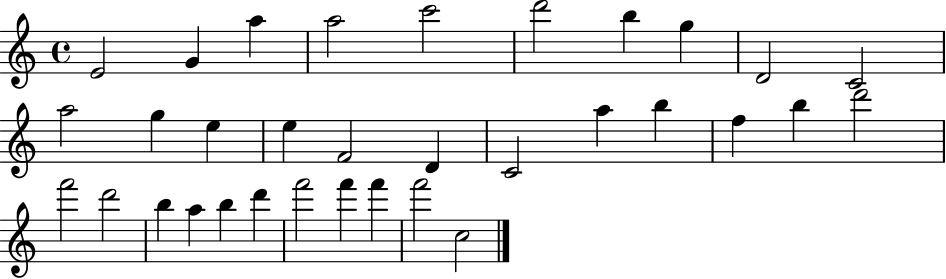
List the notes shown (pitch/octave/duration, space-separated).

E4/h G4/q A5/q A5/h C6/h D6/h B5/q G5/q D4/h C4/h A5/h G5/q E5/q E5/q F4/h D4/q C4/h A5/q B5/q F5/q B5/q D6/h F6/h D6/h B5/q A5/q B5/q D6/q F6/h F6/q F6/q F6/h C5/h